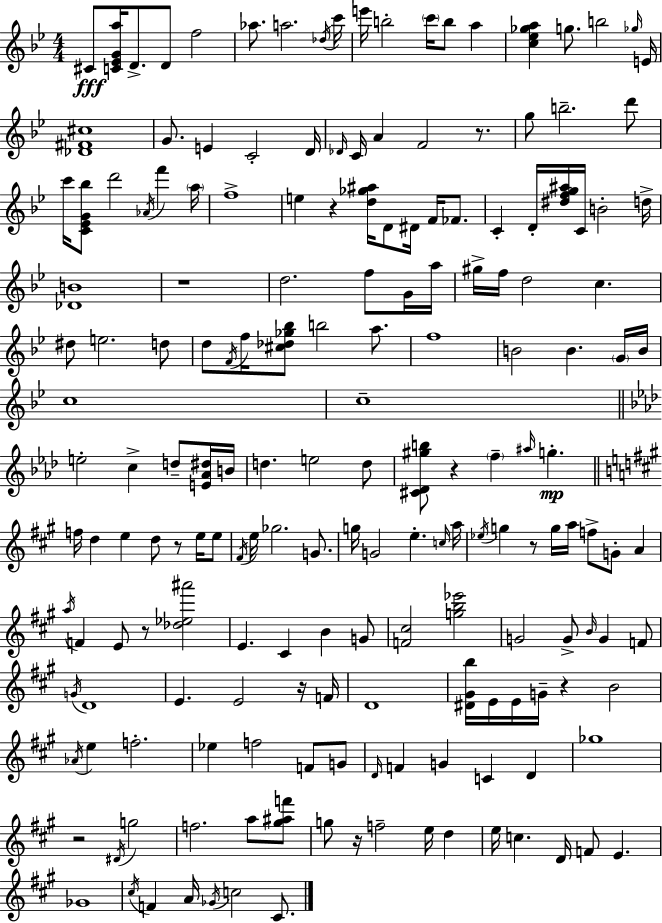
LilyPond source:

{
  \clef treble
  \numericTimeSignature
  \time 4/4
  \key bes \major
  cis'8\fff <c' ees' g' a''>16 d'8.-> d'8 f''2 | aes''8. a''2. \acciaccatura { des''16 } c'''16 | e'''16 b''2-. \parenthesize c'''16 b''8 a''4 | <c'' ees'' ges'' a''>4 g''8. b''2 \grace { ges''16 } e'16 | \break <des' fis' cis''>1 | g'8. e'4 c'2-. d'16 | \grace { des'16 } c'16 a'4 f'2 r8. | g''8 b''2.-- d'''8 | \break c'''16 <c' ees' g' bes''>8 d'''2 \acciaccatura { aes'16 } f'''4 \parenthesize a''16 | f''1-> | e''4 r4 <d'' ges'' ais''>16 d'8 dis'16 f'16 fes'8. | c'4-. d'16-. <dis'' f'' g'' ais''>16 c'16 b'2-. d''16-> | \break <des' b'>1 | r1 | d''2. f''8 g'16 a''16 | gis''16-> f''16 d''2 c''4. | \break dis''8 e''2. d''8 | d''8 \acciaccatura { f'16 } f''16 <cis'' des'' ges'' bes''>8 b''2 a''8. | f''1 | b'2 b'4. \parenthesize g'16 b'16 | \break c''1 | c''1-- | \bar "||" \break \key aes \major e''2-. c''4-> d''8-- <e' aes' dis''>16 b'16 | d''4. e''2 d''8 | <cis' des' gis'' b''>8 r4 \parenthesize f''4-- \grace { ais''16 } g''4.-.\mp | \bar "||" \break \key a \major f''16 d''4 e''4 d''8 r8 e''16 e''8 | \acciaccatura { fis'16 } e''16 ges''2. g'8. | g''16 g'2 e''4.-. \grace { c''16 } a''16 | \acciaccatura { ees''16 } g''4 r8 g''16 a''16 f''8-> g'8-. a'4 | \break \acciaccatura { a''16 } f'4 e'8 r8 <des'' ees'' ais'''>2 | e'4. cis'4 b'4 g'8 | <f' cis''>2 <g'' b'' ees'''>2 | g'2 g'8-> \grace { b'16 } g'4 f'8 | \break \acciaccatura { g'16 } d'1 | e'4. e'2 r16 f'16 | d'1 | <dis' gis' b''>16 e'16 e'16 g'16-- r4 b'2 | \break \acciaccatura { aes'16 } e''4 f''2.-. | ees''4 f''2 f'8 g'8 | \grace { d'16 } f'4 g'4 c'4 d'4 | ges''1 | \break r2 \acciaccatura { dis'16 } g''2 | f''2. a''8 <gis'' ais'' f'''>8 | g''8 r16 f''2-- e''16 d''4 | e''16 c''4. d'16 f'8 e'4. | \break ges'1 | \acciaccatura { cis''16 } f'4 a'16 \acciaccatura { ges'16 } c''2 cis'8. | \bar "|."
}